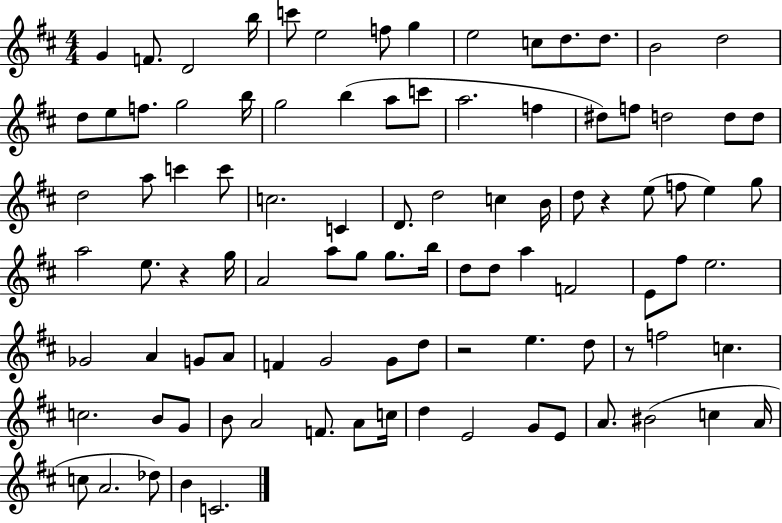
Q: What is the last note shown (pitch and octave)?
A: C4